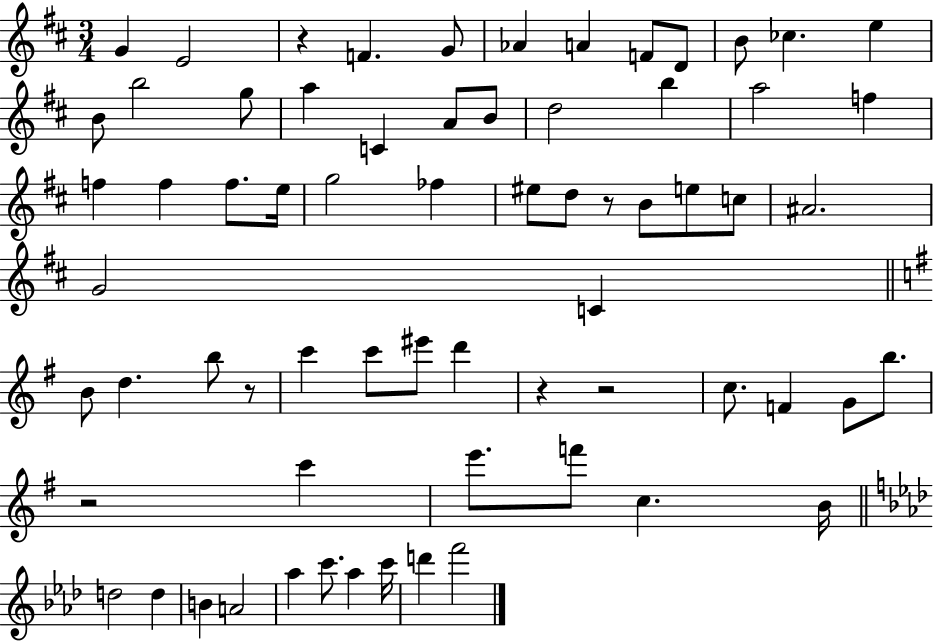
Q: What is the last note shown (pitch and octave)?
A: F6